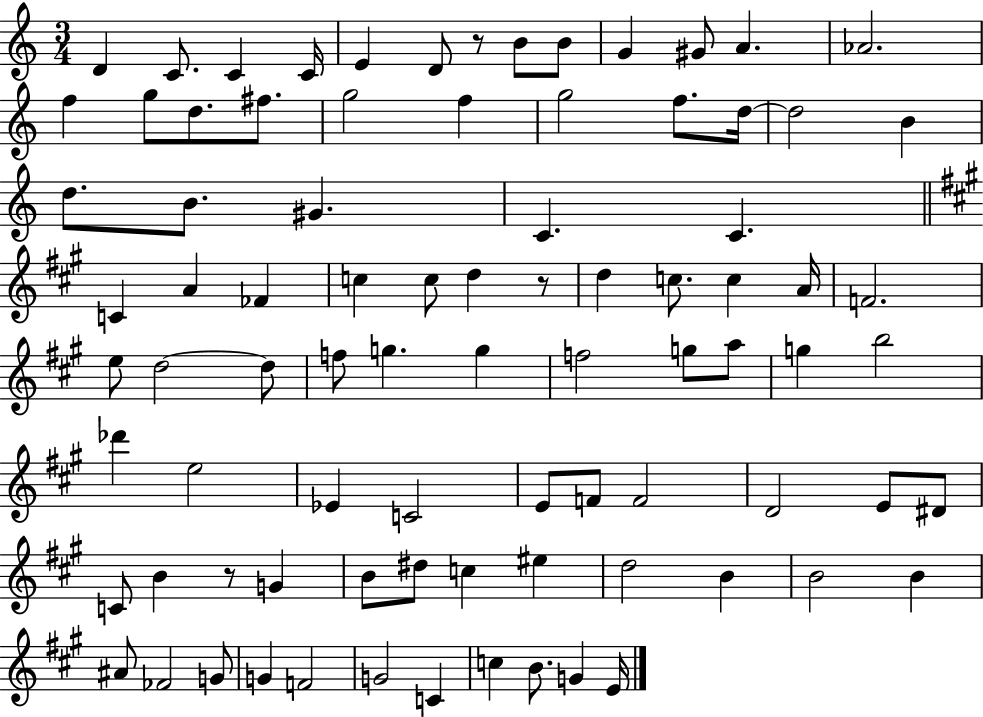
{
  \clef treble
  \numericTimeSignature
  \time 3/4
  \key c \major
  d'4 c'8. c'4 c'16 | e'4 d'8 r8 b'8 b'8 | g'4 gis'8 a'4. | aes'2. | \break f''4 g''8 d''8. fis''8. | g''2 f''4 | g''2 f''8. d''16~ | d''2 b'4 | \break d''8. b'8. gis'4. | c'4. c'4. | \bar "||" \break \key a \major c'4 a'4 fes'4 | c''4 c''8 d''4 r8 | d''4 c''8. c''4 a'16 | f'2. | \break e''8 d''2~ d''8 | f''8 g''4. g''4 | f''2 g''8 a''8 | g''4 b''2 | \break des'''4 e''2 | ees'4 c'2 | e'8 f'8 f'2 | d'2 e'8 dis'8 | \break c'8 b'4 r8 g'4 | b'8 dis''8 c''4 eis''4 | d''2 b'4 | b'2 b'4 | \break ais'8 fes'2 g'8 | g'4 f'2 | g'2 c'4 | c''4 b'8. g'4 e'16 | \break \bar "|."
}